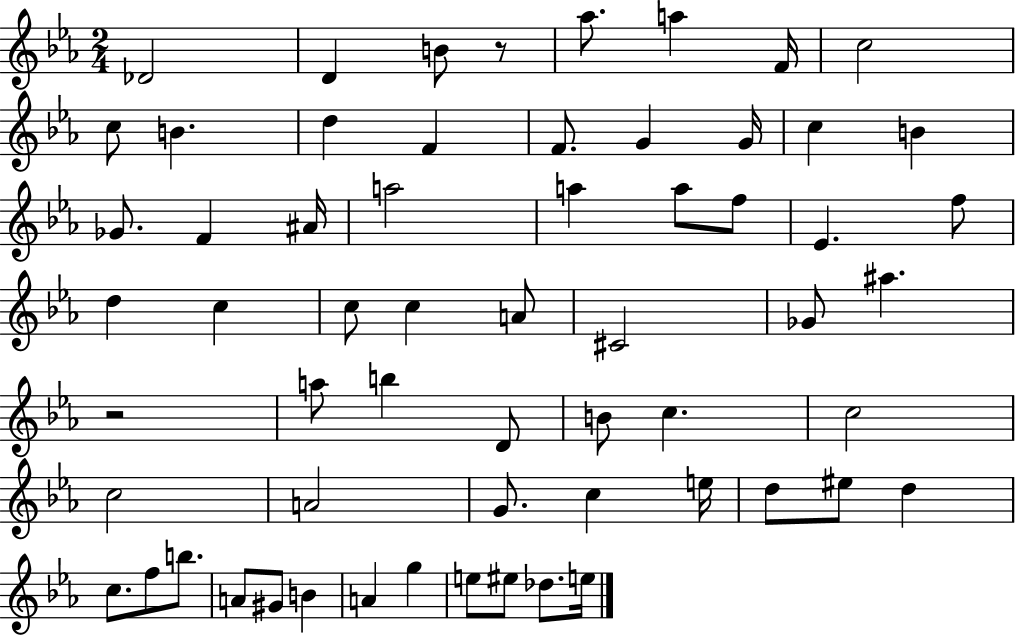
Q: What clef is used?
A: treble